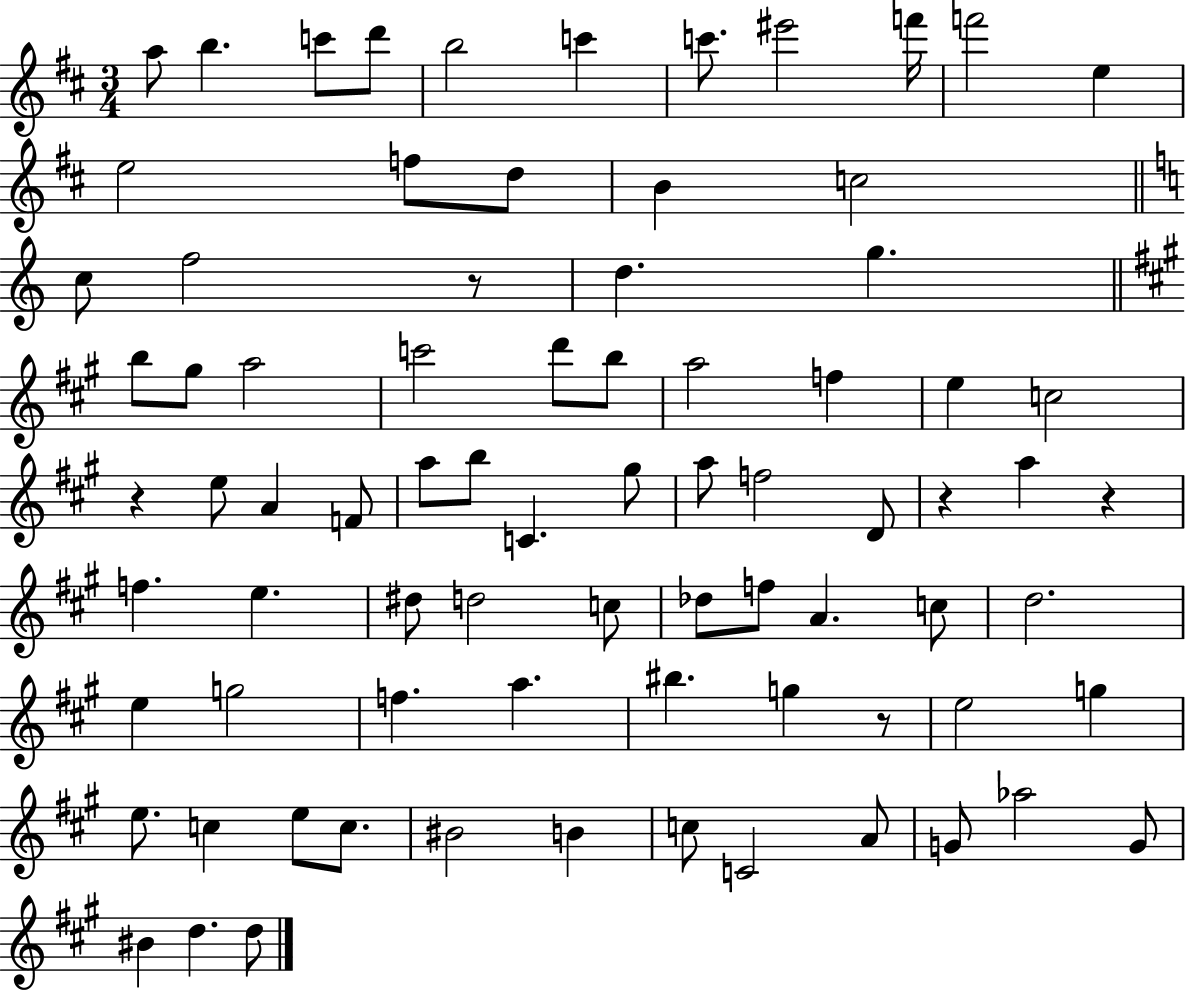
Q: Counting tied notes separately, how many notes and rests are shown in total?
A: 79